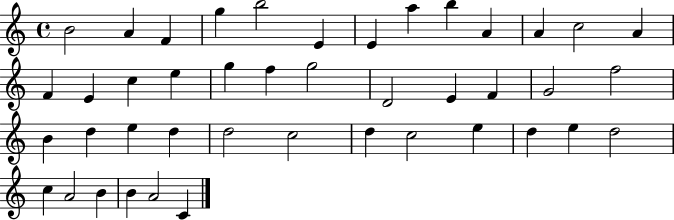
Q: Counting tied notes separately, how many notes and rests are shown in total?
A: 43